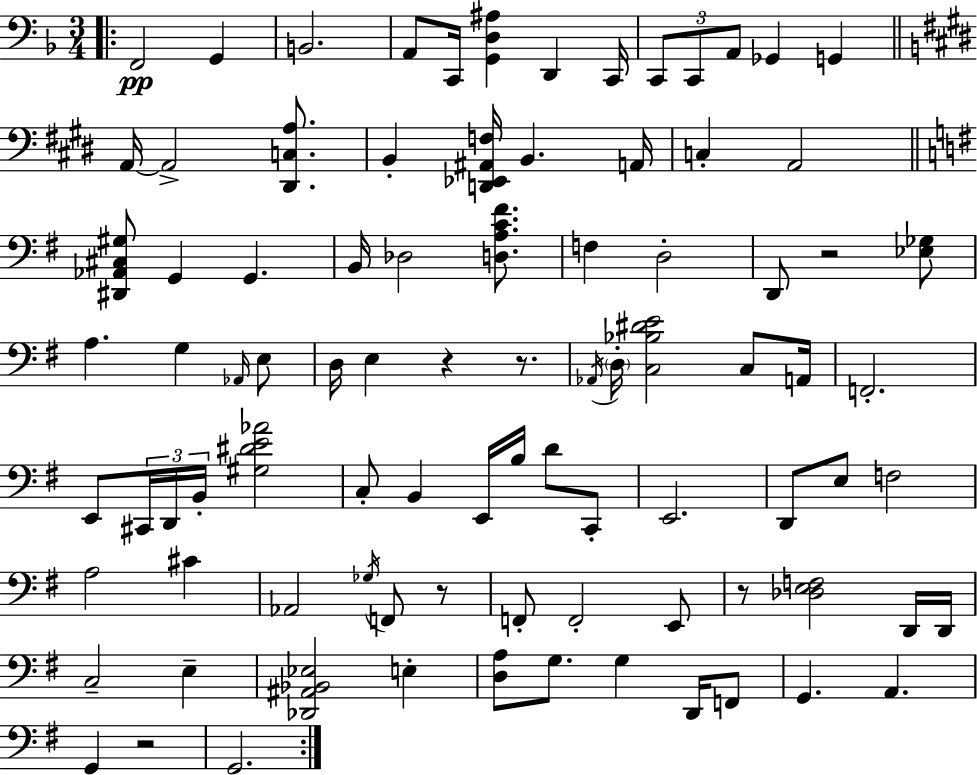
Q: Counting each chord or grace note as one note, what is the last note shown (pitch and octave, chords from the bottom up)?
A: G2